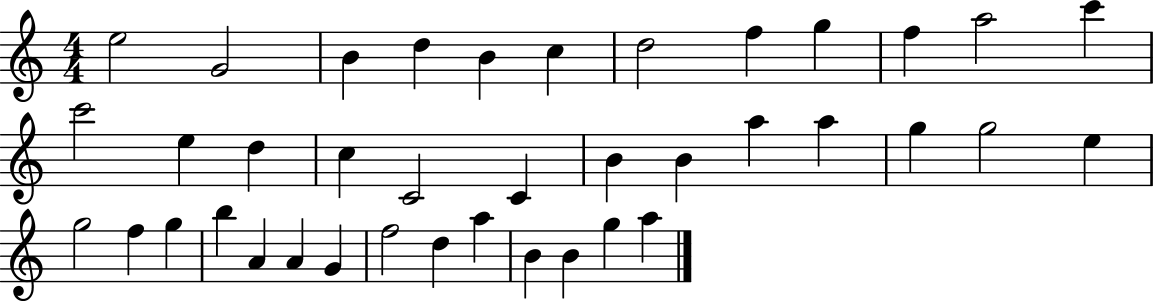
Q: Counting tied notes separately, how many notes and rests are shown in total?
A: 39